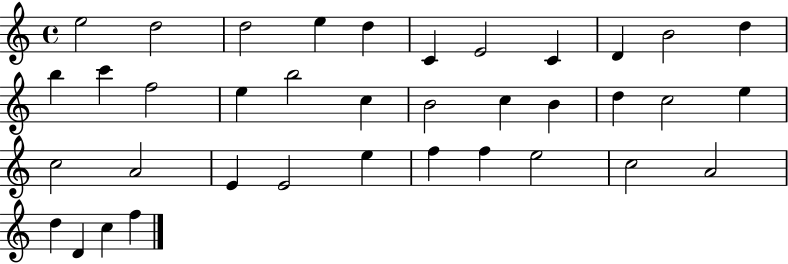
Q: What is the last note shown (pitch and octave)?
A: F5